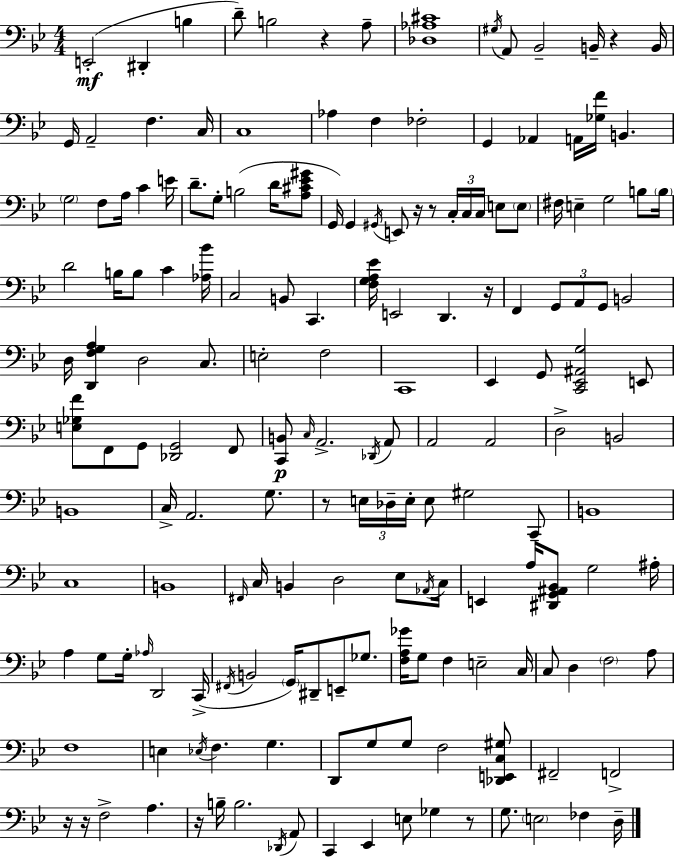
X:1
T:
M:4/4
L:1/8
K:Gm clef=bass
(!mf!.=E,,4 .^D,,2 =B,2 | !tenuto!D) =B,4 z2 !tenuto!A, | [_D,_A,^C]8 | {/^G,/2} A,, !tenuto!B,,4 !tenuto!=B,,/2 z2 =B,,/2 |
G,,/2 !tenuto!A,,4 F,3 C,/2 | C,8 | _A,2 F,2 ._F,4 | G,,2 _A,,2 =A,,/2 [_G,F]/2 =B,,3 |
G,4 F, A,/2 C2 =E/2 | !tenuto!D3/2 .G, (=B,4 D/2 [A,^CE^G] | G,,/2) G,,2 {/^G,,/2} =E,, z/2 z (3.C,/2 C,/2 C,/2 =E, =E, | ^F,/2 !tenuto!=E,2 G,4 =B, =B,/2 |
D4 =B,/2 =B, C2 [_A,_B]/2 | C,4 =B,, C,,3 | [F,G,A,E]/2 =E,,4 D,,3 z/2 | F,,2 (3G,, A,, G,, =B,,4 |
D,/2 [D,,F,G,A,]2 D,4 C,3/2 | .=E,4 F,4 | C,,8 | E,,2 G,, [C,,E,,^A,,G,]4 =E,, |
[=E,_G,F] F,, =G,, [_D,,=G,,]4 F,, | !p![C,,=B,,] {C,/2} !accent!A,,6 {/_D,,/2} A,, | A,,4 A,,4 | !accent!D,4 =B,,4 |
=B,,8 | !accent!C,/2 A,,6 G,3/2 | z (3=E,/2 !tenuto!_D,/2 .=E,/2 =E, ^G,4 !tenuto!C,, | =B,,8 |
C,8 | =B,,8 | {^F,,/2} C,/2 =B,,2 D,4 E, {/_A,,/2} C,/2 | =E,,2 A,/2 [^D,,G,,^A,,B,,] G,4 .^A,/2 |
A,2 G, .G,/2 {_A,/2} D,,4 (!accent!C,,/2 | {/^F,,/2} =B,,4 G,,/2) !tenuto!^D,, !tenuto!=E,, _G,3/2 | [F,A,_G]/2 =G, F,2 !tenuto!=E,4 C,/2 | C, D,2 F,4 A, |
F,8 | =E,2 {/_E,/2} F,3 G,3 | D,, G, G, F,4 [_D,,=E,,C,^G,] | !tenuto!^F,,4 !accent!=F,,4 |
z/2 z/2 !accent!F,4 A,3 | z/2 !tenuto!=B,/2 =B,6 {/_D,,/2} A,, | C,,2 E,,2 =E, _G,2 z | G,3/2 =E,4 _F,2 !tenuto!D,/2 |]